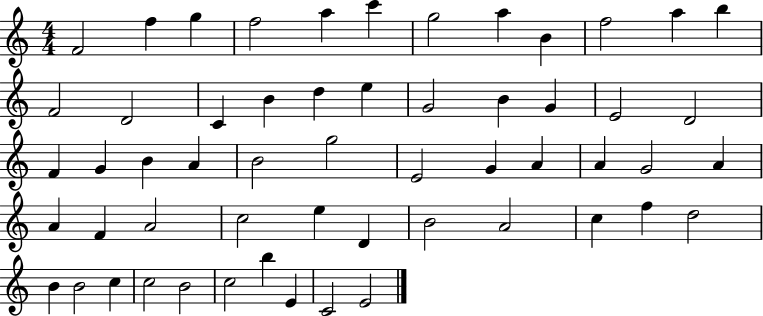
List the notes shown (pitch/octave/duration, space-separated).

F4/h F5/q G5/q F5/h A5/q C6/q G5/h A5/q B4/q F5/h A5/q B5/q F4/h D4/h C4/q B4/q D5/q E5/q G4/h B4/q G4/q E4/h D4/h F4/q G4/q B4/q A4/q B4/h G5/h E4/h G4/q A4/q A4/q G4/h A4/q A4/q F4/q A4/h C5/h E5/q D4/q B4/h A4/h C5/q F5/q D5/h B4/q B4/h C5/q C5/h B4/h C5/h B5/q E4/q C4/h E4/h